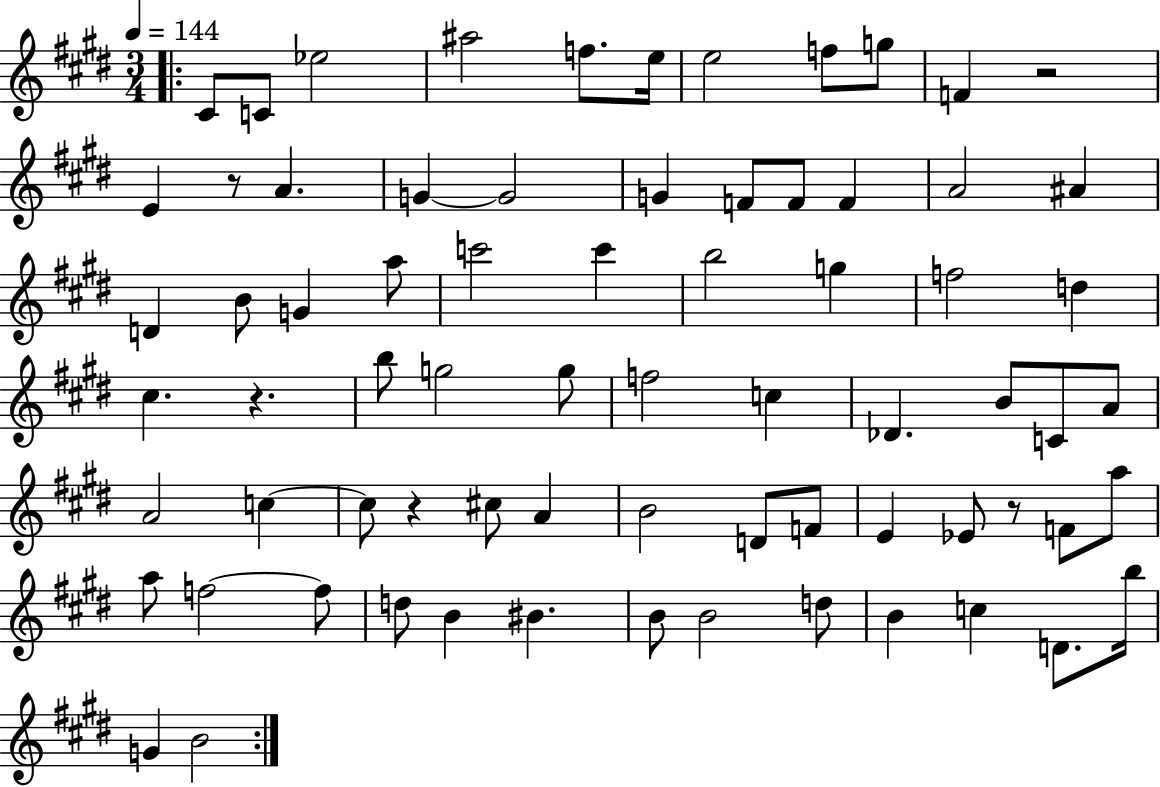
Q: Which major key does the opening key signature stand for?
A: E major